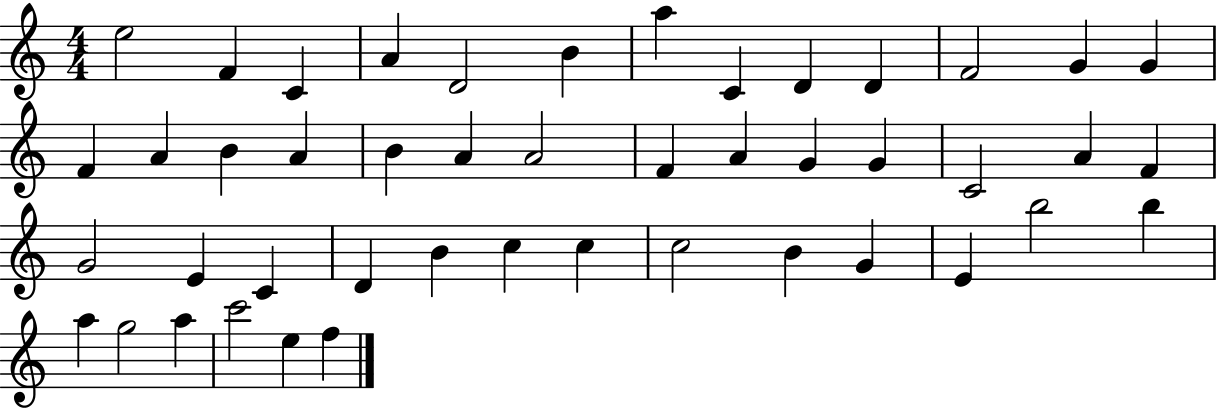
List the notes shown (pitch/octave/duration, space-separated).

E5/h F4/q C4/q A4/q D4/h B4/q A5/q C4/q D4/q D4/q F4/h G4/q G4/q F4/q A4/q B4/q A4/q B4/q A4/q A4/h F4/q A4/q G4/q G4/q C4/h A4/q F4/q G4/h E4/q C4/q D4/q B4/q C5/q C5/q C5/h B4/q G4/q E4/q B5/h B5/q A5/q G5/h A5/q C6/h E5/q F5/q